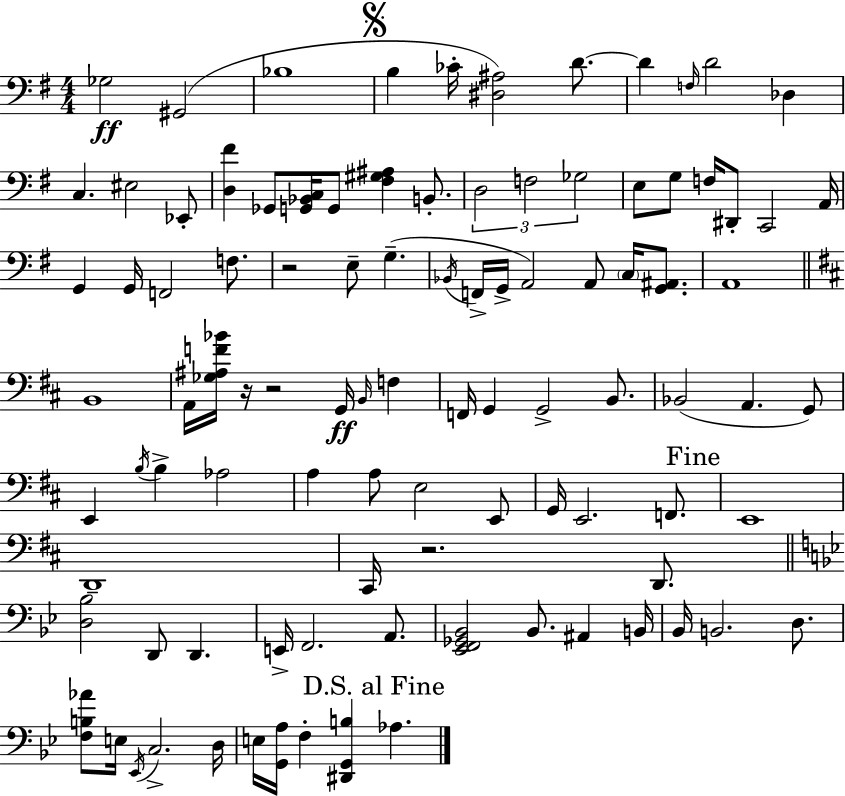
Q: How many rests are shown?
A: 4